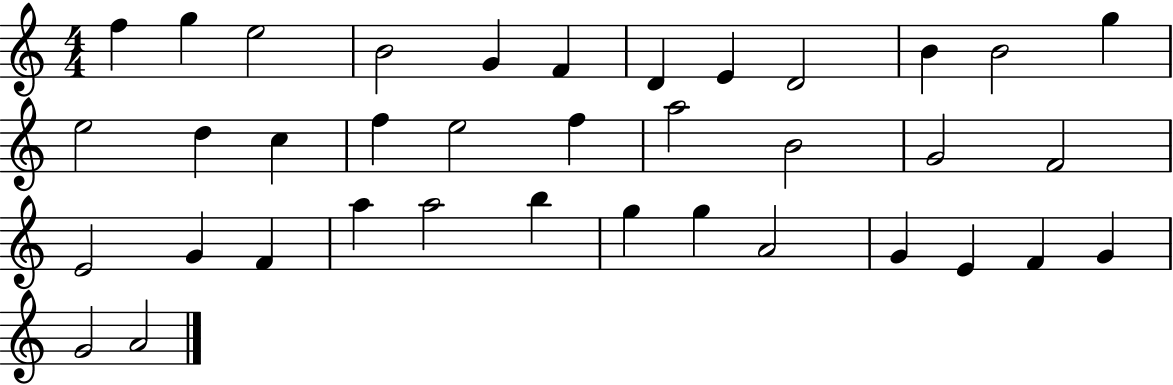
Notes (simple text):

F5/q G5/q E5/h B4/h G4/q F4/q D4/q E4/q D4/h B4/q B4/h G5/q E5/h D5/q C5/q F5/q E5/h F5/q A5/h B4/h G4/h F4/h E4/h G4/q F4/q A5/q A5/h B5/q G5/q G5/q A4/h G4/q E4/q F4/q G4/q G4/h A4/h